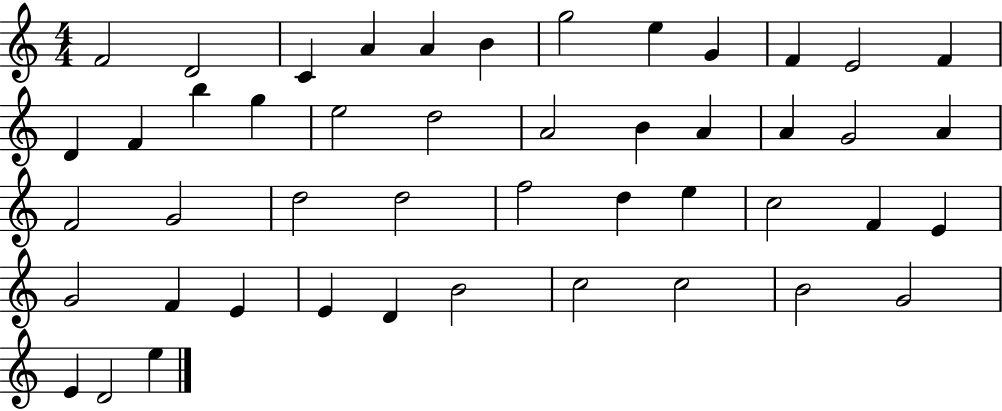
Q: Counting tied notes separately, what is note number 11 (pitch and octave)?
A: E4